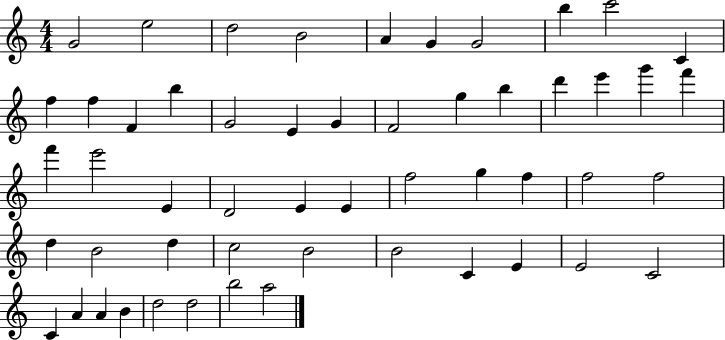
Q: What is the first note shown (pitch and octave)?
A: G4